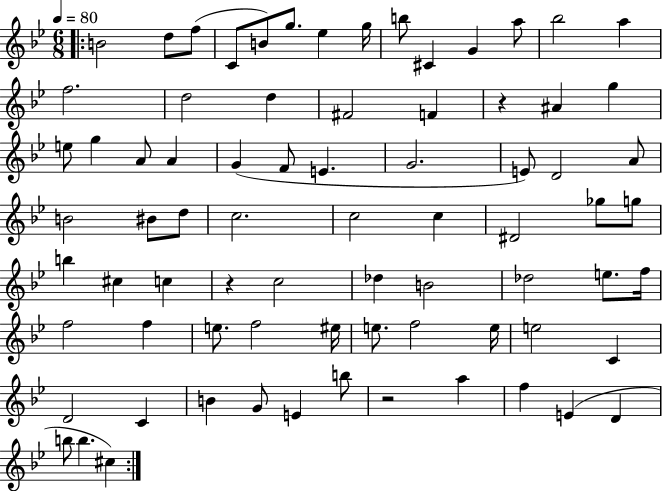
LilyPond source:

{
  \clef treble
  \numericTimeSignature
  \time 6/8
  \key bes \major
  \tempo 4 = 80
  \repeat volta 2 { \bar ".|:" b'2 d''8 f''8( | c'8 b'8) g''8. ees''4 g''16 | b''8 cis'4 g'4 a''8 | bes''2 a''4 | \break f''2. | d''2 d''4 | fis'2 f'4 | r4 ais'4 g''4 | \break e''8 g''4 a'8 a'4 | g'4( f'8 e'4. | g'2. | e'8) d'2 a'8 | \break b'2 bis'8 d''8 | c''2. | c''2 c''4 | dis'2 ges''8 g''8 | \break b''4 cis''4 c''4 | r4 c''2 | des''4 b'2 | des''2 e''8. f''16 | \break f''2 f''4 | e''8. f''2 eis''16 | e''8. f''2 e''16 | e''2 c'4 | \break d'2 c'4 | b'4 g'8 e'4 b''8 | r2 a''4 | f''4 e'4( d'4 | \break b''8 b''4. cis''4) | }
}